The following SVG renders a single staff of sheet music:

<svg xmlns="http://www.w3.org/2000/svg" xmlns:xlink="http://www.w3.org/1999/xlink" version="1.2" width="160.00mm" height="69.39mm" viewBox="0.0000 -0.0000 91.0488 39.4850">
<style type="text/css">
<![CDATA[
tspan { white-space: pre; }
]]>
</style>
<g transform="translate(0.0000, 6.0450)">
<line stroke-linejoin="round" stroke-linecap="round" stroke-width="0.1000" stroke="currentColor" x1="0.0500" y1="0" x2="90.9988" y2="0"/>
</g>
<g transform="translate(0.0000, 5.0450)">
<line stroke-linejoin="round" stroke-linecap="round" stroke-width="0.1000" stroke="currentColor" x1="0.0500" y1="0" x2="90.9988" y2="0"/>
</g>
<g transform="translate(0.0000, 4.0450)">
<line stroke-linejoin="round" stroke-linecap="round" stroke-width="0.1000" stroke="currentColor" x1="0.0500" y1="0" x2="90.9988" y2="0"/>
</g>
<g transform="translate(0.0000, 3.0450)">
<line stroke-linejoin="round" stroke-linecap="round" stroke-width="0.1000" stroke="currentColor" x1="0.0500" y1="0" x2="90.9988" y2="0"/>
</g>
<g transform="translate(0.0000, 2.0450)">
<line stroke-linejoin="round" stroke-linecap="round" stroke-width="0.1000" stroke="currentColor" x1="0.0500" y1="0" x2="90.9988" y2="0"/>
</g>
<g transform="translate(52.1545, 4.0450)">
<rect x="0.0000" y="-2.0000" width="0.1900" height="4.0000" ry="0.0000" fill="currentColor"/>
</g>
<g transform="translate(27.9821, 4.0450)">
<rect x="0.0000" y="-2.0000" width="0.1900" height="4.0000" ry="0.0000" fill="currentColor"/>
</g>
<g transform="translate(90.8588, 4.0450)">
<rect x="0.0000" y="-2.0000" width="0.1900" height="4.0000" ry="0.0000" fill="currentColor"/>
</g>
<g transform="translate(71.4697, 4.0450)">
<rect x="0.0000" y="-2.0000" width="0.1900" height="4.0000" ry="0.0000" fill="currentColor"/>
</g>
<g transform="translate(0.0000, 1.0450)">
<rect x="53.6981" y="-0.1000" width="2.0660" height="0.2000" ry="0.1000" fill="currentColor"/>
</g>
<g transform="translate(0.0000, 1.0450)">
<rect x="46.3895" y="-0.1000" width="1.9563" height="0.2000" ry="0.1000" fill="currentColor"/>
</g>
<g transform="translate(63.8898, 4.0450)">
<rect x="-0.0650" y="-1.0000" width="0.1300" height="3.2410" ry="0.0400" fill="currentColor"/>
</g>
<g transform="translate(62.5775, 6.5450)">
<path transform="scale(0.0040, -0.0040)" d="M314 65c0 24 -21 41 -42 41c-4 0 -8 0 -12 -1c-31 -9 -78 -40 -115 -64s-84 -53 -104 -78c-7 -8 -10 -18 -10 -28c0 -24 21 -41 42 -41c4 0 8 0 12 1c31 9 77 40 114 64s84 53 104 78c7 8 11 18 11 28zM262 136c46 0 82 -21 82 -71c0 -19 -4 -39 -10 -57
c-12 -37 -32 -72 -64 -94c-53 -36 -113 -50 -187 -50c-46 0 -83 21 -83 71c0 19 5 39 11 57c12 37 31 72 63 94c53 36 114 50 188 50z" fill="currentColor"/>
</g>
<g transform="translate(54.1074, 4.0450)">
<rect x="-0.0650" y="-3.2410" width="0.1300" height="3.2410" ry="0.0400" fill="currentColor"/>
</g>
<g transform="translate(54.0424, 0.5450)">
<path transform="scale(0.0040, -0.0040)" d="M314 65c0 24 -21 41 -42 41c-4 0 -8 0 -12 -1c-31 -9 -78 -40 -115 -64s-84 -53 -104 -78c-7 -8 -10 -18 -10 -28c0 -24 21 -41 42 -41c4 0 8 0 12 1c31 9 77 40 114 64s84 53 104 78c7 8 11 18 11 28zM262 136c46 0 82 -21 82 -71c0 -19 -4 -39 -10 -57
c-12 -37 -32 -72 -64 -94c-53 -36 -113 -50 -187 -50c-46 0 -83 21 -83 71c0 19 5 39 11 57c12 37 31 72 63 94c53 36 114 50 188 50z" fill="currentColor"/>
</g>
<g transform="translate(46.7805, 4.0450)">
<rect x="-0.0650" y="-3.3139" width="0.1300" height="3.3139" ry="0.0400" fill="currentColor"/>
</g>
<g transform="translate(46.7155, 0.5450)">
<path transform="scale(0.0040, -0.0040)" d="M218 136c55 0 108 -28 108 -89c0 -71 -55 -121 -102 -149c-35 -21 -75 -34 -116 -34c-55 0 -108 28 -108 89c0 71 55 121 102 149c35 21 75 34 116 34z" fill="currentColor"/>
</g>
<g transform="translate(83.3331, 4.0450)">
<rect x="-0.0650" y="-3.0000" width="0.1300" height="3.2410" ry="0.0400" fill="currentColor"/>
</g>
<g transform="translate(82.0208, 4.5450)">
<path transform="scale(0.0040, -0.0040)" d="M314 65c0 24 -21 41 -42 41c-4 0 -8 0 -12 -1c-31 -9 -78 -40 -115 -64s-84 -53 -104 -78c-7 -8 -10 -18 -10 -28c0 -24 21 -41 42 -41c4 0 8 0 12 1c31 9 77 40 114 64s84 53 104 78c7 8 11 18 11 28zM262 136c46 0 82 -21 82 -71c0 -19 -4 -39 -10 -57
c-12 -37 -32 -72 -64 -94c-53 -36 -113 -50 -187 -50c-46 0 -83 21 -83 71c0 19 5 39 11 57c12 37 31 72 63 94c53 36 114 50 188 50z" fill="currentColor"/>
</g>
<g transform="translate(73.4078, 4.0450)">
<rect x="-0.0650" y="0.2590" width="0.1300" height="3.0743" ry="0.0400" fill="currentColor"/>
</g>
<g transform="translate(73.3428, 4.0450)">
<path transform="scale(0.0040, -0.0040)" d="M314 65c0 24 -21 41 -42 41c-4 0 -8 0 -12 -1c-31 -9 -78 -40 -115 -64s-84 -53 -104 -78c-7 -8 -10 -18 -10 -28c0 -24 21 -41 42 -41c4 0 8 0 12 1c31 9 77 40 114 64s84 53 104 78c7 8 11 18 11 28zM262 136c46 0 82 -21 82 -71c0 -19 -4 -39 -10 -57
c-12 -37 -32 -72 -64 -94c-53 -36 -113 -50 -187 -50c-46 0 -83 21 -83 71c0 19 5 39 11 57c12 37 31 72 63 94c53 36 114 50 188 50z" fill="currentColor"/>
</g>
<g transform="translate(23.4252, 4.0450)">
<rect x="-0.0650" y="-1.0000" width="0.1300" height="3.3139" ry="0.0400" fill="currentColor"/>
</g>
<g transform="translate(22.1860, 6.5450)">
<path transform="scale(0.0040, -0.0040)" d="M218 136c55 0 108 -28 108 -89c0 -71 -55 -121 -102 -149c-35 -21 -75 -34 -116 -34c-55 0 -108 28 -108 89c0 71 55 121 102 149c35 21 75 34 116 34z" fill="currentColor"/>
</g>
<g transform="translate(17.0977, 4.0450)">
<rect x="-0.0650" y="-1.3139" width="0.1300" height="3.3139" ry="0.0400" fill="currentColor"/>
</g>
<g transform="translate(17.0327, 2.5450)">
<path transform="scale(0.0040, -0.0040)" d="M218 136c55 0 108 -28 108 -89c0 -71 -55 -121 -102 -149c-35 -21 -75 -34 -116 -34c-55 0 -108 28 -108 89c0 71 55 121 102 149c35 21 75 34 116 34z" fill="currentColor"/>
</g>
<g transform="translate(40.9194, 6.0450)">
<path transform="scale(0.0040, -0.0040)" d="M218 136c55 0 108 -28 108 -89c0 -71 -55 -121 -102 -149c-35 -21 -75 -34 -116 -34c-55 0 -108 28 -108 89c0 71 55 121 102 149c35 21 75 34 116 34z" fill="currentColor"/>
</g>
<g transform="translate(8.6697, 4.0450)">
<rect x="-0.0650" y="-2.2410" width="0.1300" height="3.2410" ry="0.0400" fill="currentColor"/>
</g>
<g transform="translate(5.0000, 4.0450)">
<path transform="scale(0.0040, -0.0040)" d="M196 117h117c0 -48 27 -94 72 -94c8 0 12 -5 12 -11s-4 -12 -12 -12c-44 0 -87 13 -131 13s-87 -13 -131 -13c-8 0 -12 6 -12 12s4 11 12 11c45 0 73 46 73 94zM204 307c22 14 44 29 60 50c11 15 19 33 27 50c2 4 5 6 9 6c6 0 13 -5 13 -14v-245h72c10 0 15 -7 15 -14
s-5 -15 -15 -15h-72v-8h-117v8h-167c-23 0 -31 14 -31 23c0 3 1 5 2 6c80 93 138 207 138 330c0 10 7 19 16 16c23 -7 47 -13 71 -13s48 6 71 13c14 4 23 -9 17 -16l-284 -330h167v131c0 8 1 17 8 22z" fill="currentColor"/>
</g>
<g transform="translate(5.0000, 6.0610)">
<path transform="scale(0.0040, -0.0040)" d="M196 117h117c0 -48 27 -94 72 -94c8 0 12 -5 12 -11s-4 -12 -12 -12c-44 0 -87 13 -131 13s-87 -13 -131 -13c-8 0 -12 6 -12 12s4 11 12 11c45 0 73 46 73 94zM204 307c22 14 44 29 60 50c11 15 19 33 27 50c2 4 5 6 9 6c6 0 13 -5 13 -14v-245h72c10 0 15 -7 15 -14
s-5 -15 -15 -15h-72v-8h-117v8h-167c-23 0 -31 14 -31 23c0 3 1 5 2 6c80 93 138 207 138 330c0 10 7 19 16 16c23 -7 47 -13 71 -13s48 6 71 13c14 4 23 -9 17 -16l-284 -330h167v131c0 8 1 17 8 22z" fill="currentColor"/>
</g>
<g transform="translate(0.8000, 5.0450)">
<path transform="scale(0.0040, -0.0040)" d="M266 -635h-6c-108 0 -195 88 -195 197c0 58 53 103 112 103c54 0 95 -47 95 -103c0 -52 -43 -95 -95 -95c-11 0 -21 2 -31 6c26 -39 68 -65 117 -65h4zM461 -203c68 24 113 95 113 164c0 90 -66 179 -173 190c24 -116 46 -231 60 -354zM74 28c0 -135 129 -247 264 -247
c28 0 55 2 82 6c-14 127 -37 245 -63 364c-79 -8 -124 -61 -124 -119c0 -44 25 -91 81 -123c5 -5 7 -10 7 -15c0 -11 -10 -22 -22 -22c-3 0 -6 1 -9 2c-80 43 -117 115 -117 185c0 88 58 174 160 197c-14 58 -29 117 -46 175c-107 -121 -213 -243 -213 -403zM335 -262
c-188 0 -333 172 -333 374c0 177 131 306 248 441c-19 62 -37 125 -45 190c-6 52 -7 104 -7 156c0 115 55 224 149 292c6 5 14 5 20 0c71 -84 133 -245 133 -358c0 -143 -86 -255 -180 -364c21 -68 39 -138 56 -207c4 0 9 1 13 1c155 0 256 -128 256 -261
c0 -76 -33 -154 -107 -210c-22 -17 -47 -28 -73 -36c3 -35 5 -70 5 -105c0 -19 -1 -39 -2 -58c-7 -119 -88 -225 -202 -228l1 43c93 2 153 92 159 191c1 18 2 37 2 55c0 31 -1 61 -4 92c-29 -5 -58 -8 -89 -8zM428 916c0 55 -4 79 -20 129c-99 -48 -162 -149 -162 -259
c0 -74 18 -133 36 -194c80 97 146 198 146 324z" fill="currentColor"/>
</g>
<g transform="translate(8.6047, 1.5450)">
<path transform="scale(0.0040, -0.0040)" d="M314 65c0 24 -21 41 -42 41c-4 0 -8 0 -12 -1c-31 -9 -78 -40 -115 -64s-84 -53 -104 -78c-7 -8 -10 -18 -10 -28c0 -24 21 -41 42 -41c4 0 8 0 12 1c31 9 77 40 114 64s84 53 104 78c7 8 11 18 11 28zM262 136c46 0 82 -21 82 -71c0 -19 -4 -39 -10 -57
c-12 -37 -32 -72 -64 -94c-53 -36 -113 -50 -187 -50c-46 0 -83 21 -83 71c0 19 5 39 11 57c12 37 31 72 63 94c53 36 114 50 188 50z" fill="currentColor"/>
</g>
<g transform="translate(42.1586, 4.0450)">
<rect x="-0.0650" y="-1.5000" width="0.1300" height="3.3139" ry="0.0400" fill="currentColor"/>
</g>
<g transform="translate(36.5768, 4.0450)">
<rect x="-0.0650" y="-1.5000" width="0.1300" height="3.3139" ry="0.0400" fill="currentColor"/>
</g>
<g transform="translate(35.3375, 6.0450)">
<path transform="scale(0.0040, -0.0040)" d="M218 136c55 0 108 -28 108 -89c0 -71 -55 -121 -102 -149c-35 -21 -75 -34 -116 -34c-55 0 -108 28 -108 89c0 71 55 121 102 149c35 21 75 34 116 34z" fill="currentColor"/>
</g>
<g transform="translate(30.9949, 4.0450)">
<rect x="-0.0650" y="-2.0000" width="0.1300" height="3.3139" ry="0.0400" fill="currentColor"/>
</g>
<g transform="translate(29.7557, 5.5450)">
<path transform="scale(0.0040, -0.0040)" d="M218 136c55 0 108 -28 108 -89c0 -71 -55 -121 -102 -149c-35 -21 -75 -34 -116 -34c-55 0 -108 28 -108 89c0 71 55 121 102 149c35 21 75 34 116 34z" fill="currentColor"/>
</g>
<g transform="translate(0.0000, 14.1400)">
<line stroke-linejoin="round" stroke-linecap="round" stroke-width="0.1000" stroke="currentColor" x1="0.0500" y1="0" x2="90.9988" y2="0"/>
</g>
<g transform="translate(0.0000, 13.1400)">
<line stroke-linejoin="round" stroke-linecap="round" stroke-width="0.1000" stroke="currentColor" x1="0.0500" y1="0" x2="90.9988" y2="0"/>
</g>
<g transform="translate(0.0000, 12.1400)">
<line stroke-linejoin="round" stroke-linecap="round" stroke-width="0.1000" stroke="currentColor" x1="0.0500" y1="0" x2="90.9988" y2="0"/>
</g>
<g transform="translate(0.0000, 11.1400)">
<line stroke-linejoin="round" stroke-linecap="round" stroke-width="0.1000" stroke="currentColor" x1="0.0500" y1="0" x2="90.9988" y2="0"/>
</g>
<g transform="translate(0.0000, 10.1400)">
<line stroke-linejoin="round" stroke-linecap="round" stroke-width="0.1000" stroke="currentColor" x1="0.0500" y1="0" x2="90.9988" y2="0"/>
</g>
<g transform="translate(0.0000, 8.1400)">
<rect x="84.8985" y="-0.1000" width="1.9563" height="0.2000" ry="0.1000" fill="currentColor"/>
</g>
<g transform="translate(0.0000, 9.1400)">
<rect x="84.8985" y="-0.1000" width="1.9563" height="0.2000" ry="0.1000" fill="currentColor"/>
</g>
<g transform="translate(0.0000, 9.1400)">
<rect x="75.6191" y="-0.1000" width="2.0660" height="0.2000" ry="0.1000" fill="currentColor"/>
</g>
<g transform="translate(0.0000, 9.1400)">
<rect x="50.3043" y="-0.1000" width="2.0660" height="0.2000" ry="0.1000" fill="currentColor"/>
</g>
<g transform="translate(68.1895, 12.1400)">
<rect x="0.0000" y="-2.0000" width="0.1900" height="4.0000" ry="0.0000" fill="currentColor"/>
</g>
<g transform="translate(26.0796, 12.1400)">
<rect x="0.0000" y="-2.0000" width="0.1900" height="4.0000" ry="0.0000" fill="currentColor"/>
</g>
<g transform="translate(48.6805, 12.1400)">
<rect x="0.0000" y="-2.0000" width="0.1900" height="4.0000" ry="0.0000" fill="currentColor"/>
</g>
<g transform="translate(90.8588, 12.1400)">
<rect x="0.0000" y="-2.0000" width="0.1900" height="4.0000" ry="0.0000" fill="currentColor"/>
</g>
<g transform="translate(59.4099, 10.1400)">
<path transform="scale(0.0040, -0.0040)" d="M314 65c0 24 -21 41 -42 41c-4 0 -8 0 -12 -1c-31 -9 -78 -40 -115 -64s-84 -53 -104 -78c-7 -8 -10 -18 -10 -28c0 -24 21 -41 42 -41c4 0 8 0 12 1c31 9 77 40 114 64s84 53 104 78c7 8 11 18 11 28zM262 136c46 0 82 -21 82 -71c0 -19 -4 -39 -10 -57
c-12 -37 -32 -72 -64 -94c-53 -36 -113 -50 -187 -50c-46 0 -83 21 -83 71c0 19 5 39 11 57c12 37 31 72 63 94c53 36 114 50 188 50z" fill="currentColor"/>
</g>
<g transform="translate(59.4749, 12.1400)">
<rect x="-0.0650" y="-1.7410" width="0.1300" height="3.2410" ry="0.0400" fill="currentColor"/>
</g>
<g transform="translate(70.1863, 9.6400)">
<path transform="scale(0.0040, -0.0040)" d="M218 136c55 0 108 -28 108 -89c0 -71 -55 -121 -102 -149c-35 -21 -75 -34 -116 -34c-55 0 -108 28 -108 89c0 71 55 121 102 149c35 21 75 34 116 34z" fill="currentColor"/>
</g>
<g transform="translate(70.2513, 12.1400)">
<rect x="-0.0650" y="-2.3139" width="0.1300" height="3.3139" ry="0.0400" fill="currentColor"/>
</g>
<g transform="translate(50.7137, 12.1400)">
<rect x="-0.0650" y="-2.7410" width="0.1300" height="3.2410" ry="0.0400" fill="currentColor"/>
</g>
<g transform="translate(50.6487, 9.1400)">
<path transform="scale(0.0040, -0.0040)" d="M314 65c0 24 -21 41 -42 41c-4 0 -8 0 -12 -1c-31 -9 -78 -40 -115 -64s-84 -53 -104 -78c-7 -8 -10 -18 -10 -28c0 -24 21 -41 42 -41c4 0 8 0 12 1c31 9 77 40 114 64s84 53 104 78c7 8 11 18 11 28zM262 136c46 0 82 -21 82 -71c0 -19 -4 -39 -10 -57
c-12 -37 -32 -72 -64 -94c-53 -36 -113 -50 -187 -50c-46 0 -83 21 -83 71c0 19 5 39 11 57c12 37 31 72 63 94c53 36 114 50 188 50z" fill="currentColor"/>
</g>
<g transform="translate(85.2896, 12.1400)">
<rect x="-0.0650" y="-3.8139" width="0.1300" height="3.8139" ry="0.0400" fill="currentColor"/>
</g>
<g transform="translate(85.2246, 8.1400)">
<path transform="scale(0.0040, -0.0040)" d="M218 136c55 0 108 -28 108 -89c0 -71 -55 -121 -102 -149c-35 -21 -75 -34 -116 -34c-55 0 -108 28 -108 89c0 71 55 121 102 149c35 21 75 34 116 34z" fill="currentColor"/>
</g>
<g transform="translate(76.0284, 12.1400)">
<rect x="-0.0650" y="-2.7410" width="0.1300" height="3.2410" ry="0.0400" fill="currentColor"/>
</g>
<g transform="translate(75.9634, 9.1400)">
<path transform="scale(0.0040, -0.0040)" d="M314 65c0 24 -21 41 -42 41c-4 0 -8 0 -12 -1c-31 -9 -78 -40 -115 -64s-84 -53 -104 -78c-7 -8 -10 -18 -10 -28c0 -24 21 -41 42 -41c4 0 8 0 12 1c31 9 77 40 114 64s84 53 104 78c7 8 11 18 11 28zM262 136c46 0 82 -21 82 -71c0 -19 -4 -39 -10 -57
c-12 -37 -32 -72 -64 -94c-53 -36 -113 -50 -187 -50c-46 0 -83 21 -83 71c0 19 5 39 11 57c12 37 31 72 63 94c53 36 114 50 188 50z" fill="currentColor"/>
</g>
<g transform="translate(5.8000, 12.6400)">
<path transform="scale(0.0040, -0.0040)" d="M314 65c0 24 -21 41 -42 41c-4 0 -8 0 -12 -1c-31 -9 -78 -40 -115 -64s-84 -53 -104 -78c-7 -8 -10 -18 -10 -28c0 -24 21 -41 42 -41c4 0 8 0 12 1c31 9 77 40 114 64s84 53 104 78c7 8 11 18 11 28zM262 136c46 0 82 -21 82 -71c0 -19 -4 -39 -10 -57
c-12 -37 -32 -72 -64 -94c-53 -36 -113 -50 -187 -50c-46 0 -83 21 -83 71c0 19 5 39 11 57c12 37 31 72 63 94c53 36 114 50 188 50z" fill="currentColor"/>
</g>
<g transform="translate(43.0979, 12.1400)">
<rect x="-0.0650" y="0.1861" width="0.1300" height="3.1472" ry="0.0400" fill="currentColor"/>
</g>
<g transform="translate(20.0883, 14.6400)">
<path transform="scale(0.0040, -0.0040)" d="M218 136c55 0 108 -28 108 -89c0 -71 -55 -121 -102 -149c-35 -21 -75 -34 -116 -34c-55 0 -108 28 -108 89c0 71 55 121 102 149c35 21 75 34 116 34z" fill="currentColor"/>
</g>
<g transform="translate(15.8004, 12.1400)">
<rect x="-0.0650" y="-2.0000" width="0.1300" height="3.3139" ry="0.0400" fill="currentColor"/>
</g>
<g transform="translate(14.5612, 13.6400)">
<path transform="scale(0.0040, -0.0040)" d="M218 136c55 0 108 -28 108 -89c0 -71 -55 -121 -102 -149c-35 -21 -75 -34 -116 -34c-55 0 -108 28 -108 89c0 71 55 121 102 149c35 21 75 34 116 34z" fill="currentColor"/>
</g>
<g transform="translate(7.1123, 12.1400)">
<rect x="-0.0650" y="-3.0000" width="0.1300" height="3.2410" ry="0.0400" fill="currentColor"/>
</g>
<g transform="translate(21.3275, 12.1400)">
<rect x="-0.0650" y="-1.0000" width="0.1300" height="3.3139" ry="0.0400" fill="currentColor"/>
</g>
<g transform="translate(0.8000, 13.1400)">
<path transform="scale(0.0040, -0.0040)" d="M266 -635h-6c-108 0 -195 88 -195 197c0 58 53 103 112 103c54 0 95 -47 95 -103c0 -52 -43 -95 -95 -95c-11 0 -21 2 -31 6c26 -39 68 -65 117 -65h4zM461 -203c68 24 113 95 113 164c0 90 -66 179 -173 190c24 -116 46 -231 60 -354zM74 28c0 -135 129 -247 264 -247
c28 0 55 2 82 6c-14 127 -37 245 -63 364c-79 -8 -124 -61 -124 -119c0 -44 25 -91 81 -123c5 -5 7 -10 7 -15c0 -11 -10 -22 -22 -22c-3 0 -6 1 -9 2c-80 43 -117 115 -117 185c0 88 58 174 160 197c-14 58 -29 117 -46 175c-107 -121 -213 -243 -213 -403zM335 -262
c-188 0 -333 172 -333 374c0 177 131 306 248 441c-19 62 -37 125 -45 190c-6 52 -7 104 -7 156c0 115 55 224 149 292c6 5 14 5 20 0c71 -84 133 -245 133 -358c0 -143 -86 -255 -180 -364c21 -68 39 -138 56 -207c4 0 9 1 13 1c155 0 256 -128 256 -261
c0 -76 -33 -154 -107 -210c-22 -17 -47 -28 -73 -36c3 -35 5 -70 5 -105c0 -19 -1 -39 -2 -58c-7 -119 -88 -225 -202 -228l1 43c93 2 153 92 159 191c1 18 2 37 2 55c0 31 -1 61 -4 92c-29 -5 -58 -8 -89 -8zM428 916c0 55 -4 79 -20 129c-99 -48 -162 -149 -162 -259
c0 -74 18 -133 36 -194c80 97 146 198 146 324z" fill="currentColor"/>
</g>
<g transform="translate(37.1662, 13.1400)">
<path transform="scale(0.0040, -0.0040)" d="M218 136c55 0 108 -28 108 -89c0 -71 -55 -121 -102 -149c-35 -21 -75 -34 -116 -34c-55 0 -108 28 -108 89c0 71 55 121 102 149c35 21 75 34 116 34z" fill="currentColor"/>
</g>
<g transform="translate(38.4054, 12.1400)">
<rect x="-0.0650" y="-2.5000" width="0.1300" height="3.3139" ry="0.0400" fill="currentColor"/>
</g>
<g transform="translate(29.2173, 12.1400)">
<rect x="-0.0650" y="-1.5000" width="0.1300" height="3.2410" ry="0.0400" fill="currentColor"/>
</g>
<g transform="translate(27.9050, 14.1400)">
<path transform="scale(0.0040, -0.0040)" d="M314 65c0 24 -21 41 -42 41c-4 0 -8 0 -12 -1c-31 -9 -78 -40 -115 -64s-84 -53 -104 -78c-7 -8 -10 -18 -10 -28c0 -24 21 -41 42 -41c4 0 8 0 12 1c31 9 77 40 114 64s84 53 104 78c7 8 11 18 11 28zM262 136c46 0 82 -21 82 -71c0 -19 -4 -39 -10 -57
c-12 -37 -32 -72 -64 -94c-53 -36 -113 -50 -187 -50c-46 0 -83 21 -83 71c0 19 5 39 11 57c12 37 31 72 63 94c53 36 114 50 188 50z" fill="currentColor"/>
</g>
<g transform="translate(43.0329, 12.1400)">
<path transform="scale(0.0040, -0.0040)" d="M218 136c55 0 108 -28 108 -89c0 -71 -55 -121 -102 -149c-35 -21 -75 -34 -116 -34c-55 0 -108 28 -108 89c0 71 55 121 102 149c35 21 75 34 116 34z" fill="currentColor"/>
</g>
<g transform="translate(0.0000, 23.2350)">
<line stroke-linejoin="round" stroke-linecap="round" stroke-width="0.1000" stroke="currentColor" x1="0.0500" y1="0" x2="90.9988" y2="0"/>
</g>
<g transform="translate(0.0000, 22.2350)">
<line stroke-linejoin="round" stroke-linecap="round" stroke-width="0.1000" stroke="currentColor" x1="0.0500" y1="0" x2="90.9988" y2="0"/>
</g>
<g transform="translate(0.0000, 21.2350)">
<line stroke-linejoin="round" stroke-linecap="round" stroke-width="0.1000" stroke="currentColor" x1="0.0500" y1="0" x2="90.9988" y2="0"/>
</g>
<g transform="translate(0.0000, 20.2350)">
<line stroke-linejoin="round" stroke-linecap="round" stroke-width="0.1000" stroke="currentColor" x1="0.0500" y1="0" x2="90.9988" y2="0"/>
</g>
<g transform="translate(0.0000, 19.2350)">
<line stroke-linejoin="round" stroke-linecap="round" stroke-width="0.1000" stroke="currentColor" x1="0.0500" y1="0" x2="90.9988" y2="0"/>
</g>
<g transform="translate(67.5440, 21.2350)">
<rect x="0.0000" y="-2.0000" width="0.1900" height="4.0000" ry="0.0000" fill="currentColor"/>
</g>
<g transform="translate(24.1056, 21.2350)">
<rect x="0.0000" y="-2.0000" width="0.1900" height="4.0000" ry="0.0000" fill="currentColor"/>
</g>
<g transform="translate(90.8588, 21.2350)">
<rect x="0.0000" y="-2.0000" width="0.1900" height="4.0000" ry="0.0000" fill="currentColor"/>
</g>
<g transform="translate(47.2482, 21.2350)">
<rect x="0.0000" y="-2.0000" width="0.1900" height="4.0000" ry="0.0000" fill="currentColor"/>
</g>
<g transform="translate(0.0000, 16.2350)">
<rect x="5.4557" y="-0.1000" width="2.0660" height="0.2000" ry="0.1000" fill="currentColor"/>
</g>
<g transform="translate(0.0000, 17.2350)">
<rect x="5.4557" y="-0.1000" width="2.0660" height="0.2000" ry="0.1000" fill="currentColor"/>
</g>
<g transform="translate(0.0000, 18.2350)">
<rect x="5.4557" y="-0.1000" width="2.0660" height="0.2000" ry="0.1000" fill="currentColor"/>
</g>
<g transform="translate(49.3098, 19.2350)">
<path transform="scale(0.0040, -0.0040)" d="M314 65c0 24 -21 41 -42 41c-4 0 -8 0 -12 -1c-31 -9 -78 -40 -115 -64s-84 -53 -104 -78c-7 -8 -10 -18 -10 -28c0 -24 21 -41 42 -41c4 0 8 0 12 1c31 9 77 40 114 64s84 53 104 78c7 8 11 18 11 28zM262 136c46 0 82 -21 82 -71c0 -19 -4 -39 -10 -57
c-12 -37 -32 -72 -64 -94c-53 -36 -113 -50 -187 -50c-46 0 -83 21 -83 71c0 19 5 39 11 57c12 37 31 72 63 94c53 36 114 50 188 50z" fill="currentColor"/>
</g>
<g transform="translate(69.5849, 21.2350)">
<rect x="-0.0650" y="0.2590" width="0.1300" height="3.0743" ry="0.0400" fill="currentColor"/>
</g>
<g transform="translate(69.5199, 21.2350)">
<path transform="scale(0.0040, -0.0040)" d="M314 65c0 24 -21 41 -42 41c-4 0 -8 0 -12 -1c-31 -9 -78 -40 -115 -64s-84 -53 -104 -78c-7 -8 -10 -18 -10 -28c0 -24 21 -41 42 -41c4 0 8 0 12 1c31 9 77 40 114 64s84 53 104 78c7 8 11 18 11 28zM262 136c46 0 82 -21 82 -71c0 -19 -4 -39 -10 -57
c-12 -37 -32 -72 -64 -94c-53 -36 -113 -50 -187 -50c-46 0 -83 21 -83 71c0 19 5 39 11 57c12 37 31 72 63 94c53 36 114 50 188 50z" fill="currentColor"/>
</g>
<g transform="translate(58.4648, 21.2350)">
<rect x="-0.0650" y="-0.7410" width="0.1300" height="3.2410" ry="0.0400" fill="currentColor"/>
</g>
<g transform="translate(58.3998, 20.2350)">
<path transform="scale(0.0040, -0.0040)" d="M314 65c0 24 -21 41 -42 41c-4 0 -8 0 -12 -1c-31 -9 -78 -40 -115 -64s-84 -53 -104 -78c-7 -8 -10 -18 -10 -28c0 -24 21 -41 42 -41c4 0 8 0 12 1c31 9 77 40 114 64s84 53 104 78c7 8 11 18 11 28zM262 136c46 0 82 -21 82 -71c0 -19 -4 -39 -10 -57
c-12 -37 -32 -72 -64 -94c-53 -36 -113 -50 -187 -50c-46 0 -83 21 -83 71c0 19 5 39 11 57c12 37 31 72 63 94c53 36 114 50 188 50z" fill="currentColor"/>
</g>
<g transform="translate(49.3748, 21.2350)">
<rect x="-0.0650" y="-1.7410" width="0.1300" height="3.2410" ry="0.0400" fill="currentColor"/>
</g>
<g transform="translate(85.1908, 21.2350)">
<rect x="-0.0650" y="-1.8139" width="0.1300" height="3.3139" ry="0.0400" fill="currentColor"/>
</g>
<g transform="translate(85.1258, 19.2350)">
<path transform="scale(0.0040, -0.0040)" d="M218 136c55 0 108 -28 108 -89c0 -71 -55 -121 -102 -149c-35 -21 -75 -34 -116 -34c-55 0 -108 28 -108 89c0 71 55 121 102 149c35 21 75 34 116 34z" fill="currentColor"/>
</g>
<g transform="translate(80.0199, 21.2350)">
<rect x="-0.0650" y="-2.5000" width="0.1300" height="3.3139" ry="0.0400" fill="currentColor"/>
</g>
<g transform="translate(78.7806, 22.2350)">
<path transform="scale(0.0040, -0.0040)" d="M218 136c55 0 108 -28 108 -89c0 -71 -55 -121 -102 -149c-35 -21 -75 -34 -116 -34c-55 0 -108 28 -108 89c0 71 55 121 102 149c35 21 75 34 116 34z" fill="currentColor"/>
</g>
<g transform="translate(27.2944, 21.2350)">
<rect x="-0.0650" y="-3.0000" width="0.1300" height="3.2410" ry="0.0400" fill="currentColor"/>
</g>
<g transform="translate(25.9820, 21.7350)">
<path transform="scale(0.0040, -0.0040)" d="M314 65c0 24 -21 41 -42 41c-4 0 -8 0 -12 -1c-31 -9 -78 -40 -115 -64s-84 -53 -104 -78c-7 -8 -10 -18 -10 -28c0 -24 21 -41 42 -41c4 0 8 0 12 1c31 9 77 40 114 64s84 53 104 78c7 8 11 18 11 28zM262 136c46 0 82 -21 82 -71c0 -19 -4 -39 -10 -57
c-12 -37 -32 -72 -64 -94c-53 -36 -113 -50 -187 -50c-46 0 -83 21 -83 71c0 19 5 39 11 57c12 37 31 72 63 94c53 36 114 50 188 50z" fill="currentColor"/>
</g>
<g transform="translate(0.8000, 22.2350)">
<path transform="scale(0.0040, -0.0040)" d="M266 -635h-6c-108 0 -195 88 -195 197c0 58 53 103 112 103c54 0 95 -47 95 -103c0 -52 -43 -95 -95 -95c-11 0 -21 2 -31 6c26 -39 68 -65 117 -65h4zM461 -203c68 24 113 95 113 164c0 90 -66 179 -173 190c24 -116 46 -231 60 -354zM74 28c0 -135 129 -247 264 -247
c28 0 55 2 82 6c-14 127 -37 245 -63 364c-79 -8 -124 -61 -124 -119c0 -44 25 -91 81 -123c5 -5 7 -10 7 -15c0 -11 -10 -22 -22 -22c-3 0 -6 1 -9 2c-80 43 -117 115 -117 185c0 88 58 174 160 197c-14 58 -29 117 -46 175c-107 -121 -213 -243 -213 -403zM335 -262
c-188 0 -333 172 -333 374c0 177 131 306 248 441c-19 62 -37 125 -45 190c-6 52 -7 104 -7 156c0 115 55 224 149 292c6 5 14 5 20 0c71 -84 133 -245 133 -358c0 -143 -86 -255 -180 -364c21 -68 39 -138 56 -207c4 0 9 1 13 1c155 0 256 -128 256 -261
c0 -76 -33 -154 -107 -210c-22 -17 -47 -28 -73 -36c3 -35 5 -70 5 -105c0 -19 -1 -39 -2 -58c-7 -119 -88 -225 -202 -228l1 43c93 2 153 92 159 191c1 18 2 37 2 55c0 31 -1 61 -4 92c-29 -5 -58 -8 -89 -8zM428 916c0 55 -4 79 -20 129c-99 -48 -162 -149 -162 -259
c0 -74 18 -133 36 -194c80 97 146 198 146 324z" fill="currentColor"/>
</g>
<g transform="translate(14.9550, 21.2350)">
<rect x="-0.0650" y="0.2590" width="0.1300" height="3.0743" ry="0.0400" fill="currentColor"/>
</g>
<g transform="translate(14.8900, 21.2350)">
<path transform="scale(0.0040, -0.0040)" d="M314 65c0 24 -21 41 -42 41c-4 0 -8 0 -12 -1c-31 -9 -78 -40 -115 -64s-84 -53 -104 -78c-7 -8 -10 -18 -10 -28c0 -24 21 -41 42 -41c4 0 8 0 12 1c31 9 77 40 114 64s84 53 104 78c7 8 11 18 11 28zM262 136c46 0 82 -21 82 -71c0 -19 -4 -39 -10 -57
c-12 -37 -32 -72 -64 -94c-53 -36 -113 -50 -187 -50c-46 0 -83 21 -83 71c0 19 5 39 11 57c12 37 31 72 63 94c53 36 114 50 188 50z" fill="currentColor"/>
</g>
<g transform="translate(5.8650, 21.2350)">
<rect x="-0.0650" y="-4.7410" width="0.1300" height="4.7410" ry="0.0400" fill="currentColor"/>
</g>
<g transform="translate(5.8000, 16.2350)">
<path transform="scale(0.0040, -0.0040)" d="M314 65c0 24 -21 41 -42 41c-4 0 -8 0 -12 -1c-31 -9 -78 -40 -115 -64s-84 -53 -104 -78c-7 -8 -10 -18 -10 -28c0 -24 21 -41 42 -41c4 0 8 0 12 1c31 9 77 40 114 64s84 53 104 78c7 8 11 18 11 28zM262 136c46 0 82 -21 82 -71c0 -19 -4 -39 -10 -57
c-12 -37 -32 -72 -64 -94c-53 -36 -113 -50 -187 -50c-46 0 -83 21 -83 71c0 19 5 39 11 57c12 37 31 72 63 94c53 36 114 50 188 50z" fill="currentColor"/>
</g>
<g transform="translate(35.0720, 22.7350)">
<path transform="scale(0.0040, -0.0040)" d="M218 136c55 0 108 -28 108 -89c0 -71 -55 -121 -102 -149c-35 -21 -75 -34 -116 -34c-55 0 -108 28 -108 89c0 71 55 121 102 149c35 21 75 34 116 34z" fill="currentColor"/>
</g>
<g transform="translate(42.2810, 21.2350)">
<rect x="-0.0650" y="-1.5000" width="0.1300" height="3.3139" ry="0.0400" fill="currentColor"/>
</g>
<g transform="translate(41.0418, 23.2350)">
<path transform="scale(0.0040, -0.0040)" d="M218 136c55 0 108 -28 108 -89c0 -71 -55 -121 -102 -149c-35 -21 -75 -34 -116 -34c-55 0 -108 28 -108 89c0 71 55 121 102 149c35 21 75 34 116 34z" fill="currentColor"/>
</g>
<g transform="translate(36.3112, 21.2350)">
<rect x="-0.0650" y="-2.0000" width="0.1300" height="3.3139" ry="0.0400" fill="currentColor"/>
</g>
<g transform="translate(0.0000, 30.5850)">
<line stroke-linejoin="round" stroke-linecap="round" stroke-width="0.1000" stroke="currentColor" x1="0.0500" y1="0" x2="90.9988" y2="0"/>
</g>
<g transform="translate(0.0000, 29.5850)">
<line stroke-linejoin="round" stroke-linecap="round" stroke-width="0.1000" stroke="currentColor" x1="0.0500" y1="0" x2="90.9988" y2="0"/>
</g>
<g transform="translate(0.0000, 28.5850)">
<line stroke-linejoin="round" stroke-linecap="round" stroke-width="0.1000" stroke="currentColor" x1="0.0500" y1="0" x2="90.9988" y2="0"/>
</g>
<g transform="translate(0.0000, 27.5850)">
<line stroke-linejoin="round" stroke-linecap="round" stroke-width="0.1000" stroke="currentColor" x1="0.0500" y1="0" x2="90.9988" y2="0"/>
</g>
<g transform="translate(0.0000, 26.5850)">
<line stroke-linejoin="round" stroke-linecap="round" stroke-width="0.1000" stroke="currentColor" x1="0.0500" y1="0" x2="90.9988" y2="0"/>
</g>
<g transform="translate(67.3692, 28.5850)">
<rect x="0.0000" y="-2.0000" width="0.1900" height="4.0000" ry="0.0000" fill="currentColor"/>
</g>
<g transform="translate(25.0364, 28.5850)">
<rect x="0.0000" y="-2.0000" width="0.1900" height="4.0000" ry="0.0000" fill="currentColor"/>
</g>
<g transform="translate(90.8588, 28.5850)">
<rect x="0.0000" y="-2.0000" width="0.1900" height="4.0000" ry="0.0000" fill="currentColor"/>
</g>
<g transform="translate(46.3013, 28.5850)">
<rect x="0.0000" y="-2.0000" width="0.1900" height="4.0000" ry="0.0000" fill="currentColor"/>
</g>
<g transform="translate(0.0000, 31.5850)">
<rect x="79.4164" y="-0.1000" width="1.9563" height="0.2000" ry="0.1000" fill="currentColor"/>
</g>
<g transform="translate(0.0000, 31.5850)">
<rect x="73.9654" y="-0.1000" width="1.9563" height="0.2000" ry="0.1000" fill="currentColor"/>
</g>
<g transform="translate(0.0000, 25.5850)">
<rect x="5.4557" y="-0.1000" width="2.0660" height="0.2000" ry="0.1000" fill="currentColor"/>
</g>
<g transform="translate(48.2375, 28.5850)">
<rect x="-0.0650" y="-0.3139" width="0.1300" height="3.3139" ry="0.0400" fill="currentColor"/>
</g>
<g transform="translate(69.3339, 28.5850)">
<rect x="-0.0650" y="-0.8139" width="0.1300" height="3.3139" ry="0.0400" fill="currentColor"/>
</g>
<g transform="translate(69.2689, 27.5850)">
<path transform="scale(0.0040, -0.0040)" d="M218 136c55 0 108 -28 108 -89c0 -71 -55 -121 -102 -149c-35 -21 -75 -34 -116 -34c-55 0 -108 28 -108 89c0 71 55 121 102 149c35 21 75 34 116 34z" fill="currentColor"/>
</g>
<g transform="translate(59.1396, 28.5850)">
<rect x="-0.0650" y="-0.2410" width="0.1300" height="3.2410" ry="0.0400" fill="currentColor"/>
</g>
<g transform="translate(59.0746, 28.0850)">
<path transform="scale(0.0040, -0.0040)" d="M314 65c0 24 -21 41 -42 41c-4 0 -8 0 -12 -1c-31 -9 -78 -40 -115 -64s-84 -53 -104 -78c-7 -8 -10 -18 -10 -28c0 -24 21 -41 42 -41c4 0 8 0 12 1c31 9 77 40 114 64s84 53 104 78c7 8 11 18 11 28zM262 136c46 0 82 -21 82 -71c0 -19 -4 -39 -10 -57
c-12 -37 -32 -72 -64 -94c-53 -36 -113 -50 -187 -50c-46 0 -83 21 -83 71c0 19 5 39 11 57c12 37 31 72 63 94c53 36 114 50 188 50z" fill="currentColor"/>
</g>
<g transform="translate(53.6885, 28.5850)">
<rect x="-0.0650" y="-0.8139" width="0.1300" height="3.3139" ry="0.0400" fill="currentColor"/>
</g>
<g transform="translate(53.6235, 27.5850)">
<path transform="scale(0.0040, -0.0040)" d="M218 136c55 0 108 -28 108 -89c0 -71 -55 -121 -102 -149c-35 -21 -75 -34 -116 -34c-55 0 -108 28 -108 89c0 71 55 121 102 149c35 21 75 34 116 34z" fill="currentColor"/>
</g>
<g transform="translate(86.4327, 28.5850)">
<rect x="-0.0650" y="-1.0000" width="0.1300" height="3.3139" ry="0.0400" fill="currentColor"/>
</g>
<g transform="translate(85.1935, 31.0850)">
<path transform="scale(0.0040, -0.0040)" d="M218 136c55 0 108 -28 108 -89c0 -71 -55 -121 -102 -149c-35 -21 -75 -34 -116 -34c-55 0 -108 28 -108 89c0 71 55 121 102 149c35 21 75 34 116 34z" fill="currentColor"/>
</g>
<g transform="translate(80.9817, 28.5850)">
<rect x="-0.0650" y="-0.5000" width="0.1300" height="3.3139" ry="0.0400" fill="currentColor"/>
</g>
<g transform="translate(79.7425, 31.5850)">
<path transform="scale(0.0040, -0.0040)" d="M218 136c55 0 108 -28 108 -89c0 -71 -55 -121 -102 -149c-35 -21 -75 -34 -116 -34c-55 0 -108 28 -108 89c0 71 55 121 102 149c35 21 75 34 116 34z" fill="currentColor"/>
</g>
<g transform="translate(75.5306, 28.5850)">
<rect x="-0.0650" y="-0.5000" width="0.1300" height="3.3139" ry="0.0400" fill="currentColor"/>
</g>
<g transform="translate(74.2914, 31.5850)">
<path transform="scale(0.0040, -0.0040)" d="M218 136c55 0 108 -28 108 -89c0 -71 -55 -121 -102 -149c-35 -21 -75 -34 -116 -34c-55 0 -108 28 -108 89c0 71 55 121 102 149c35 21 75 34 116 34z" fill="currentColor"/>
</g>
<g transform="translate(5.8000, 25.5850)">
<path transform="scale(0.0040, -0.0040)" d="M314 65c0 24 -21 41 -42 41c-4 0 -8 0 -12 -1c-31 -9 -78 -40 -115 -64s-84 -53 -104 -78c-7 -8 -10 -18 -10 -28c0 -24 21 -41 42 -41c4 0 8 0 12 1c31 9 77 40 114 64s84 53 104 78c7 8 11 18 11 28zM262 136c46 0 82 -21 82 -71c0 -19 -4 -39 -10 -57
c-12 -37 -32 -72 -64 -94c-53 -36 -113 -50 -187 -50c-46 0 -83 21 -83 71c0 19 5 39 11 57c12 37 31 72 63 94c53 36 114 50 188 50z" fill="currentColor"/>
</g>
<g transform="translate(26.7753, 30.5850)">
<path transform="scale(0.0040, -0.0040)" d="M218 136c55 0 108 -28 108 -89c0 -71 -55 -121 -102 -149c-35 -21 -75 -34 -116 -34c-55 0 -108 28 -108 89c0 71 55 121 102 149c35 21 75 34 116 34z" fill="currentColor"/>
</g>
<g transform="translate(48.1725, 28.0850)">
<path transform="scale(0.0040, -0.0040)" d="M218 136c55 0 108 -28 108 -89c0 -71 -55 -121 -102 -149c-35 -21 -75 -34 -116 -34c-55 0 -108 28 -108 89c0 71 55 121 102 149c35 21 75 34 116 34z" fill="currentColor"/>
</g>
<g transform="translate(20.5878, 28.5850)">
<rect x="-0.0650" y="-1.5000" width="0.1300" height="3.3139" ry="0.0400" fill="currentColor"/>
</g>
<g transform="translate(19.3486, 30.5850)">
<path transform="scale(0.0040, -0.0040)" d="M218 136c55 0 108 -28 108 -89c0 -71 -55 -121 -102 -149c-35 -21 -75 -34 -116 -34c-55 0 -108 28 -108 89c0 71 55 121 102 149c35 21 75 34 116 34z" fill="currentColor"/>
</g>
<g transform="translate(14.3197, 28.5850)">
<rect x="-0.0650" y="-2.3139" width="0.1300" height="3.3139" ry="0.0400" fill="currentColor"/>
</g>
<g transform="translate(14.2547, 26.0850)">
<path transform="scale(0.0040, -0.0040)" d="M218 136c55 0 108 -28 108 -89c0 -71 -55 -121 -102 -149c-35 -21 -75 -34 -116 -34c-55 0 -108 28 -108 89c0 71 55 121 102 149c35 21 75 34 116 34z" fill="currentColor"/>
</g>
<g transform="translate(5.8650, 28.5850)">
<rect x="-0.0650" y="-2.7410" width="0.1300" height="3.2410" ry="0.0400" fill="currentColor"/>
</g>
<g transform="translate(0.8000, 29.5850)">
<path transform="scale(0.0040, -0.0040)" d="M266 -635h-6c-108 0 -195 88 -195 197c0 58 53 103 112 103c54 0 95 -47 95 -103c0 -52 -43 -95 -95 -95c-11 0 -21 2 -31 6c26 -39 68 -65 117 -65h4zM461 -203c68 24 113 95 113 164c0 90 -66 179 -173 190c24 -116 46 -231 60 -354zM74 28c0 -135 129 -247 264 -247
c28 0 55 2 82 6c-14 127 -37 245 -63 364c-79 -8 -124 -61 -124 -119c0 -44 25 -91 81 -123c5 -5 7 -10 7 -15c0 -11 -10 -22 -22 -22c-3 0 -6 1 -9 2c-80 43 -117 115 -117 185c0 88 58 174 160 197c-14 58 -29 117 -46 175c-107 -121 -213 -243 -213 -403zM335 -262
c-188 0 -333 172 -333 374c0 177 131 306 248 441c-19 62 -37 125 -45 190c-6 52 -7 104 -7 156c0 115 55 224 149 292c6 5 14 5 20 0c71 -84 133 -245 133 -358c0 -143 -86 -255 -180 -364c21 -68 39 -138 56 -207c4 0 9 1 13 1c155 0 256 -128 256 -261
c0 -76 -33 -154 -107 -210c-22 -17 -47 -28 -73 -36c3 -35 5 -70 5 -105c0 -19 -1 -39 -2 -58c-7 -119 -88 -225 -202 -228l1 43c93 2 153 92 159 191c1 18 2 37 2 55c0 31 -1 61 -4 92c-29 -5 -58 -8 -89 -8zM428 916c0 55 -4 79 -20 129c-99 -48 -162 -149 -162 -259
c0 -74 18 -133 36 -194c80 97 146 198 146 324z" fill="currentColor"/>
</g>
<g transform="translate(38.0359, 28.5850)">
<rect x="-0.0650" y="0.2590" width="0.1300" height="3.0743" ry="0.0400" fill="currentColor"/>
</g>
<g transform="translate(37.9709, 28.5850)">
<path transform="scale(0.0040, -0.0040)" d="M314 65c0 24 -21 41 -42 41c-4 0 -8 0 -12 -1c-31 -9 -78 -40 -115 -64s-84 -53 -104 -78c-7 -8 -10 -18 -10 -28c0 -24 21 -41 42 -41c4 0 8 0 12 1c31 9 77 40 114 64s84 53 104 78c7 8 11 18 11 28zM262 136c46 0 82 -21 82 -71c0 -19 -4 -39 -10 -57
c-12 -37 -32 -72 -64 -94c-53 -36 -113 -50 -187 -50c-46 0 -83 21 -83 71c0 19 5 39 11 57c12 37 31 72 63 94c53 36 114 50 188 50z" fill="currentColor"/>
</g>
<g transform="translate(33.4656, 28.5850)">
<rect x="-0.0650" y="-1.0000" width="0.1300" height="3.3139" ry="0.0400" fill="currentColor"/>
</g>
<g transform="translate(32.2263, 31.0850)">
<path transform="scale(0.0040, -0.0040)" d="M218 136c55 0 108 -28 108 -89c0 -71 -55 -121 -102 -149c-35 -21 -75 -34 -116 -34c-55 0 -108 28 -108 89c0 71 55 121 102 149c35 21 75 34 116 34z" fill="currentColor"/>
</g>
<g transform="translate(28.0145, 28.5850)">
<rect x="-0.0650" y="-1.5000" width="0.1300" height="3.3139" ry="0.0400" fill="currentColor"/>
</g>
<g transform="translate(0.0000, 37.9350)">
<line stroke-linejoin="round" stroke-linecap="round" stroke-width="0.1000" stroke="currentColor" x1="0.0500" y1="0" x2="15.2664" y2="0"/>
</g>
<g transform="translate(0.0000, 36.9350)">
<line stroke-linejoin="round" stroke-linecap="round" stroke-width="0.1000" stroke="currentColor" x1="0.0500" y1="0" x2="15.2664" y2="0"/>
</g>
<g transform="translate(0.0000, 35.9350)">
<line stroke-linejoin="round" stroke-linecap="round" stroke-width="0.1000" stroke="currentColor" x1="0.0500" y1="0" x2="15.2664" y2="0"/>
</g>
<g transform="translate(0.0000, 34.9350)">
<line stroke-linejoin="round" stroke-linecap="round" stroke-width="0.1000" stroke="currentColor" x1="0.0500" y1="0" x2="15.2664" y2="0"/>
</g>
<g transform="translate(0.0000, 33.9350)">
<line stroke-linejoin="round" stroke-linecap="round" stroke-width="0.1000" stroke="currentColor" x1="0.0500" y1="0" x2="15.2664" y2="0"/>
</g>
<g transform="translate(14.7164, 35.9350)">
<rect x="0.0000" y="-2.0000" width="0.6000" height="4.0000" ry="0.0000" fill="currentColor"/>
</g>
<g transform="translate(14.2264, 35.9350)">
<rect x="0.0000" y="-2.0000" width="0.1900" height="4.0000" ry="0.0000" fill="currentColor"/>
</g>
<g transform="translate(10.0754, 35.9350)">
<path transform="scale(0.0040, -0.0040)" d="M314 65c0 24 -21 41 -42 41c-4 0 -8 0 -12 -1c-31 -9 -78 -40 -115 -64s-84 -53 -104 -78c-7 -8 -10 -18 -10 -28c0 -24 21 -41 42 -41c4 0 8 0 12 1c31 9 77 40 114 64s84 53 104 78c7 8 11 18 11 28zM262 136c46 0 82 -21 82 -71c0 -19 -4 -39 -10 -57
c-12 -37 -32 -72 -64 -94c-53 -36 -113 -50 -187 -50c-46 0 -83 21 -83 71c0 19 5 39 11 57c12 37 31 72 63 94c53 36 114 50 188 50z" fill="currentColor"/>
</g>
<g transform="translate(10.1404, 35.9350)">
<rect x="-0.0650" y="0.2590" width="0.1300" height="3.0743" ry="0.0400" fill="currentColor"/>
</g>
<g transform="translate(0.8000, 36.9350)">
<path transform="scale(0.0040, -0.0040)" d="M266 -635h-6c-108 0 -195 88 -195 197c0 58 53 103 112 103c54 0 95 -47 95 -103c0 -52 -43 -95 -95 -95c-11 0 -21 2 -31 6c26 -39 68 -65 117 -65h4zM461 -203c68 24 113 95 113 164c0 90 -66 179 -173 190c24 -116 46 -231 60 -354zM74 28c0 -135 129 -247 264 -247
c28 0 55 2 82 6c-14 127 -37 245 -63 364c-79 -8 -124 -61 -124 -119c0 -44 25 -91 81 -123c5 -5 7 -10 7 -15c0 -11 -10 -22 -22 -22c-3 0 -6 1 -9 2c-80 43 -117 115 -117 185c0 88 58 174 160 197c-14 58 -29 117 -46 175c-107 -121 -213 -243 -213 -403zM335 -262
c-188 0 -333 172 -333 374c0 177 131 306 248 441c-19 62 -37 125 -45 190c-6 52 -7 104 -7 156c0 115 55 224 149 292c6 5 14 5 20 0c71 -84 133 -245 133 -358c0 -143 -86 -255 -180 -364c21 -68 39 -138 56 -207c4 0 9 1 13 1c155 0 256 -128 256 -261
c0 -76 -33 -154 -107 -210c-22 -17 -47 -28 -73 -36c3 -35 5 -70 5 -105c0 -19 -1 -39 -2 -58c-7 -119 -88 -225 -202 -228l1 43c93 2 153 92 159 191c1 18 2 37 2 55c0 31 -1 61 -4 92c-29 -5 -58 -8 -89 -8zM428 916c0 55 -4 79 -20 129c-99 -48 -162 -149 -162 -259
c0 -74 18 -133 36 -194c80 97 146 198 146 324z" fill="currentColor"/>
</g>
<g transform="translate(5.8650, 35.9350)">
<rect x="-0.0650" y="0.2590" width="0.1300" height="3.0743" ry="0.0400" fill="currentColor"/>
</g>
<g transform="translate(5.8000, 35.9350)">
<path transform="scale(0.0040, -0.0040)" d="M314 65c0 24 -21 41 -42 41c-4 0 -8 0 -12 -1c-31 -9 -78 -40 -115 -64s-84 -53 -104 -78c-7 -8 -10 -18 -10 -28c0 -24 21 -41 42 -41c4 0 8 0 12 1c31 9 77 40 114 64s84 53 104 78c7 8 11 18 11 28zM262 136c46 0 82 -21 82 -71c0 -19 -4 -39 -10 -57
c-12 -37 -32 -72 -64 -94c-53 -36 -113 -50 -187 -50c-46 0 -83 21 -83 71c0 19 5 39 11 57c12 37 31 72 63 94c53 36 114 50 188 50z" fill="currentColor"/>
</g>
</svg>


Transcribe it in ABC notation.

X:1
T:
M:4/4
L:1/8
K:C
g4 e2 D2 | F2 E2 E2 b2 | b4 D4 | B4 A4 |
A4 F2 D2 | E4 G2 B2 | a4 f4 | g2 a4 c'2 |
e'4 B4 | A4 F2 E2 | f4 d4 | B4 G2 f2 |
a4 g2 E2 | E2 D2 B4 | c2 d2 c4 | d2 C2 C2 D2 |
B4 B4 |]